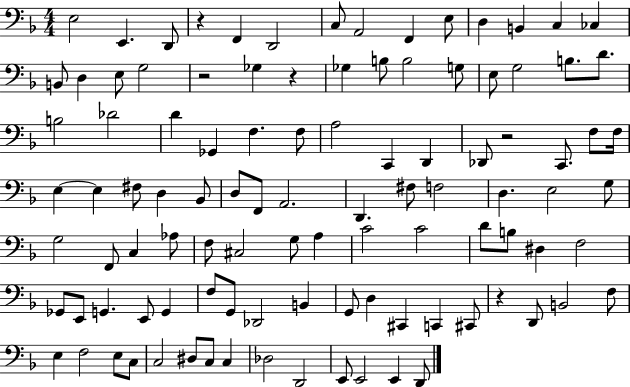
{
  \clef bass
  \numericTimeSignature
  \time 4/4
  \key f \major
  e2 e,4. d,8 | r4 f,4 d,2 | c8 a,2 f,4 e8 | d4 b,4 c4 ces4 | \break b,8 d4 e8 g2 | r2 ges4 r4 | ges4 b8 b2 g8 | e8 g2 b8. d'8. | \break b2 des'2 | d'4 ges,4 f4. f8 | a2 c,4 d,4 | des,8 r2 c,8. f8 f16 | \break e4~ e4 fis8 d4 bes,8 | d8 f,8 a,2. | d,4. fis8 f2 | d4. e2 g8 | \break g2 f,8 c4 aes8 | f8 cis2 g8 a4 | c'2 c'2 | d'8 b8 dis4 f2 | \break ges,8 e,8 g,4. e,8 g,4 | f8 g,8 des,2 b,4 | g,8 d4 cis,4 c,4 cis,8 | r4 d,8 b,2 f8 | \break e4 f2 e8 c8 | c2 dis8 c8 c4 | des2 d,2 | e,8 e,2 e,4 d,8 | \break \bar "|."
}